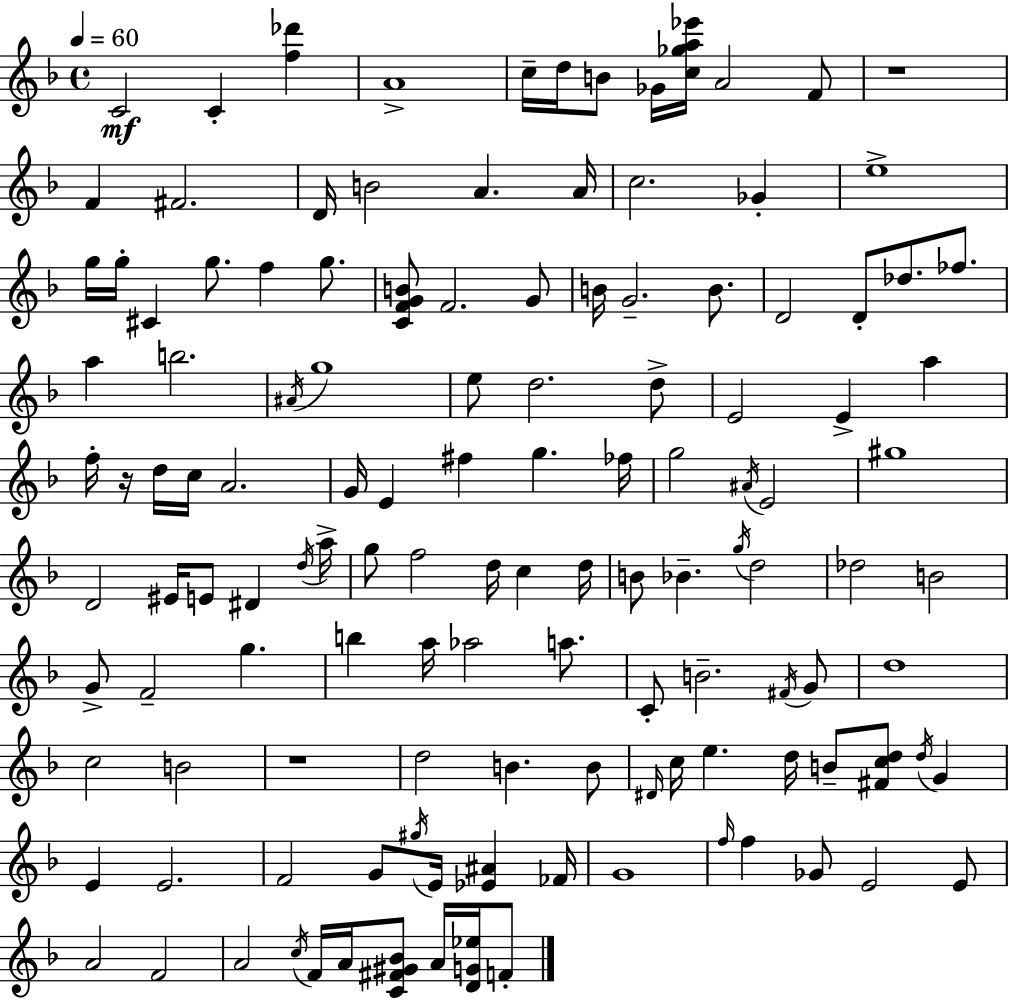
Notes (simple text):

C4/h C4/q [F5,Db6]/q A4/w C5/s D5/s B4/e Gb4/s [C5,Gb5,A5,Eb6]/s A4/h F4/e R/w F4/q F#4/h. D4/s B4/h A4/q. A4/s C5/h. Gb4/q E5/w G5/s G5/s C#4/q G5/e. F5/q G5/e. [C4,F4,G4,B4]/e F4/h. G4/e B4/s G4/h. B4/e. D4/h D4/e Db5/e. Fb5/e. A5/q B5/h. {A#4/s} G5/w E5/e D5/h. D5/e E4/h E4/q A5/q F5/s R/s D5/s C5/s A4/h. G4/s E4/q F#5/q G5/q. Fb5/s G5/h {A#4/s} E4/h G#5/w D4/h E#4/s E4/e D#4/q {D5/s} A5/s G5/e F5/h D5/s C5/q D5/s B4/e Bb4/q. {G5/s} D5/h Db5/h B4/h G4/e F4/h G5/q. B5/q A5/s Ab5/h A5/e. C4/e B4/h. {F#4/s} G4/e D5/w C5/h B4/h R/w D5/h B4/q. B4/e {D#4/s} C5/s E5/q. D5/s B4/e [F#4,C5,D5]/e {D5/s} G4/q E4/q E4/h. F4/h G4/e {G#5/s} E4/s [Eb4,A#4]/q Fb4/s G4/w {F5/s} F5/q Gb4/e E4/h E4/e A4/h F4/h A4/h {C5/s} F4/s A4/s [C4,F#4,G#4,Bb4]/e A4/s [D4,G4,Eb5]/s F4/e